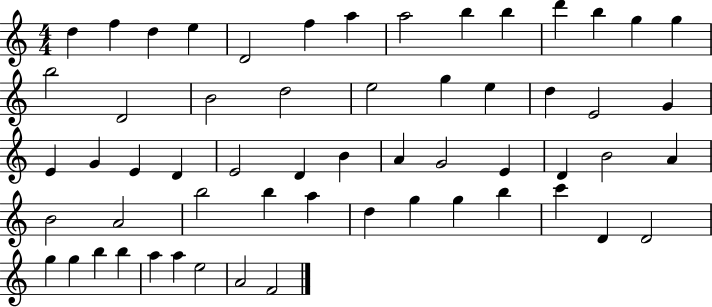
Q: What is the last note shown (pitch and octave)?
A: F4